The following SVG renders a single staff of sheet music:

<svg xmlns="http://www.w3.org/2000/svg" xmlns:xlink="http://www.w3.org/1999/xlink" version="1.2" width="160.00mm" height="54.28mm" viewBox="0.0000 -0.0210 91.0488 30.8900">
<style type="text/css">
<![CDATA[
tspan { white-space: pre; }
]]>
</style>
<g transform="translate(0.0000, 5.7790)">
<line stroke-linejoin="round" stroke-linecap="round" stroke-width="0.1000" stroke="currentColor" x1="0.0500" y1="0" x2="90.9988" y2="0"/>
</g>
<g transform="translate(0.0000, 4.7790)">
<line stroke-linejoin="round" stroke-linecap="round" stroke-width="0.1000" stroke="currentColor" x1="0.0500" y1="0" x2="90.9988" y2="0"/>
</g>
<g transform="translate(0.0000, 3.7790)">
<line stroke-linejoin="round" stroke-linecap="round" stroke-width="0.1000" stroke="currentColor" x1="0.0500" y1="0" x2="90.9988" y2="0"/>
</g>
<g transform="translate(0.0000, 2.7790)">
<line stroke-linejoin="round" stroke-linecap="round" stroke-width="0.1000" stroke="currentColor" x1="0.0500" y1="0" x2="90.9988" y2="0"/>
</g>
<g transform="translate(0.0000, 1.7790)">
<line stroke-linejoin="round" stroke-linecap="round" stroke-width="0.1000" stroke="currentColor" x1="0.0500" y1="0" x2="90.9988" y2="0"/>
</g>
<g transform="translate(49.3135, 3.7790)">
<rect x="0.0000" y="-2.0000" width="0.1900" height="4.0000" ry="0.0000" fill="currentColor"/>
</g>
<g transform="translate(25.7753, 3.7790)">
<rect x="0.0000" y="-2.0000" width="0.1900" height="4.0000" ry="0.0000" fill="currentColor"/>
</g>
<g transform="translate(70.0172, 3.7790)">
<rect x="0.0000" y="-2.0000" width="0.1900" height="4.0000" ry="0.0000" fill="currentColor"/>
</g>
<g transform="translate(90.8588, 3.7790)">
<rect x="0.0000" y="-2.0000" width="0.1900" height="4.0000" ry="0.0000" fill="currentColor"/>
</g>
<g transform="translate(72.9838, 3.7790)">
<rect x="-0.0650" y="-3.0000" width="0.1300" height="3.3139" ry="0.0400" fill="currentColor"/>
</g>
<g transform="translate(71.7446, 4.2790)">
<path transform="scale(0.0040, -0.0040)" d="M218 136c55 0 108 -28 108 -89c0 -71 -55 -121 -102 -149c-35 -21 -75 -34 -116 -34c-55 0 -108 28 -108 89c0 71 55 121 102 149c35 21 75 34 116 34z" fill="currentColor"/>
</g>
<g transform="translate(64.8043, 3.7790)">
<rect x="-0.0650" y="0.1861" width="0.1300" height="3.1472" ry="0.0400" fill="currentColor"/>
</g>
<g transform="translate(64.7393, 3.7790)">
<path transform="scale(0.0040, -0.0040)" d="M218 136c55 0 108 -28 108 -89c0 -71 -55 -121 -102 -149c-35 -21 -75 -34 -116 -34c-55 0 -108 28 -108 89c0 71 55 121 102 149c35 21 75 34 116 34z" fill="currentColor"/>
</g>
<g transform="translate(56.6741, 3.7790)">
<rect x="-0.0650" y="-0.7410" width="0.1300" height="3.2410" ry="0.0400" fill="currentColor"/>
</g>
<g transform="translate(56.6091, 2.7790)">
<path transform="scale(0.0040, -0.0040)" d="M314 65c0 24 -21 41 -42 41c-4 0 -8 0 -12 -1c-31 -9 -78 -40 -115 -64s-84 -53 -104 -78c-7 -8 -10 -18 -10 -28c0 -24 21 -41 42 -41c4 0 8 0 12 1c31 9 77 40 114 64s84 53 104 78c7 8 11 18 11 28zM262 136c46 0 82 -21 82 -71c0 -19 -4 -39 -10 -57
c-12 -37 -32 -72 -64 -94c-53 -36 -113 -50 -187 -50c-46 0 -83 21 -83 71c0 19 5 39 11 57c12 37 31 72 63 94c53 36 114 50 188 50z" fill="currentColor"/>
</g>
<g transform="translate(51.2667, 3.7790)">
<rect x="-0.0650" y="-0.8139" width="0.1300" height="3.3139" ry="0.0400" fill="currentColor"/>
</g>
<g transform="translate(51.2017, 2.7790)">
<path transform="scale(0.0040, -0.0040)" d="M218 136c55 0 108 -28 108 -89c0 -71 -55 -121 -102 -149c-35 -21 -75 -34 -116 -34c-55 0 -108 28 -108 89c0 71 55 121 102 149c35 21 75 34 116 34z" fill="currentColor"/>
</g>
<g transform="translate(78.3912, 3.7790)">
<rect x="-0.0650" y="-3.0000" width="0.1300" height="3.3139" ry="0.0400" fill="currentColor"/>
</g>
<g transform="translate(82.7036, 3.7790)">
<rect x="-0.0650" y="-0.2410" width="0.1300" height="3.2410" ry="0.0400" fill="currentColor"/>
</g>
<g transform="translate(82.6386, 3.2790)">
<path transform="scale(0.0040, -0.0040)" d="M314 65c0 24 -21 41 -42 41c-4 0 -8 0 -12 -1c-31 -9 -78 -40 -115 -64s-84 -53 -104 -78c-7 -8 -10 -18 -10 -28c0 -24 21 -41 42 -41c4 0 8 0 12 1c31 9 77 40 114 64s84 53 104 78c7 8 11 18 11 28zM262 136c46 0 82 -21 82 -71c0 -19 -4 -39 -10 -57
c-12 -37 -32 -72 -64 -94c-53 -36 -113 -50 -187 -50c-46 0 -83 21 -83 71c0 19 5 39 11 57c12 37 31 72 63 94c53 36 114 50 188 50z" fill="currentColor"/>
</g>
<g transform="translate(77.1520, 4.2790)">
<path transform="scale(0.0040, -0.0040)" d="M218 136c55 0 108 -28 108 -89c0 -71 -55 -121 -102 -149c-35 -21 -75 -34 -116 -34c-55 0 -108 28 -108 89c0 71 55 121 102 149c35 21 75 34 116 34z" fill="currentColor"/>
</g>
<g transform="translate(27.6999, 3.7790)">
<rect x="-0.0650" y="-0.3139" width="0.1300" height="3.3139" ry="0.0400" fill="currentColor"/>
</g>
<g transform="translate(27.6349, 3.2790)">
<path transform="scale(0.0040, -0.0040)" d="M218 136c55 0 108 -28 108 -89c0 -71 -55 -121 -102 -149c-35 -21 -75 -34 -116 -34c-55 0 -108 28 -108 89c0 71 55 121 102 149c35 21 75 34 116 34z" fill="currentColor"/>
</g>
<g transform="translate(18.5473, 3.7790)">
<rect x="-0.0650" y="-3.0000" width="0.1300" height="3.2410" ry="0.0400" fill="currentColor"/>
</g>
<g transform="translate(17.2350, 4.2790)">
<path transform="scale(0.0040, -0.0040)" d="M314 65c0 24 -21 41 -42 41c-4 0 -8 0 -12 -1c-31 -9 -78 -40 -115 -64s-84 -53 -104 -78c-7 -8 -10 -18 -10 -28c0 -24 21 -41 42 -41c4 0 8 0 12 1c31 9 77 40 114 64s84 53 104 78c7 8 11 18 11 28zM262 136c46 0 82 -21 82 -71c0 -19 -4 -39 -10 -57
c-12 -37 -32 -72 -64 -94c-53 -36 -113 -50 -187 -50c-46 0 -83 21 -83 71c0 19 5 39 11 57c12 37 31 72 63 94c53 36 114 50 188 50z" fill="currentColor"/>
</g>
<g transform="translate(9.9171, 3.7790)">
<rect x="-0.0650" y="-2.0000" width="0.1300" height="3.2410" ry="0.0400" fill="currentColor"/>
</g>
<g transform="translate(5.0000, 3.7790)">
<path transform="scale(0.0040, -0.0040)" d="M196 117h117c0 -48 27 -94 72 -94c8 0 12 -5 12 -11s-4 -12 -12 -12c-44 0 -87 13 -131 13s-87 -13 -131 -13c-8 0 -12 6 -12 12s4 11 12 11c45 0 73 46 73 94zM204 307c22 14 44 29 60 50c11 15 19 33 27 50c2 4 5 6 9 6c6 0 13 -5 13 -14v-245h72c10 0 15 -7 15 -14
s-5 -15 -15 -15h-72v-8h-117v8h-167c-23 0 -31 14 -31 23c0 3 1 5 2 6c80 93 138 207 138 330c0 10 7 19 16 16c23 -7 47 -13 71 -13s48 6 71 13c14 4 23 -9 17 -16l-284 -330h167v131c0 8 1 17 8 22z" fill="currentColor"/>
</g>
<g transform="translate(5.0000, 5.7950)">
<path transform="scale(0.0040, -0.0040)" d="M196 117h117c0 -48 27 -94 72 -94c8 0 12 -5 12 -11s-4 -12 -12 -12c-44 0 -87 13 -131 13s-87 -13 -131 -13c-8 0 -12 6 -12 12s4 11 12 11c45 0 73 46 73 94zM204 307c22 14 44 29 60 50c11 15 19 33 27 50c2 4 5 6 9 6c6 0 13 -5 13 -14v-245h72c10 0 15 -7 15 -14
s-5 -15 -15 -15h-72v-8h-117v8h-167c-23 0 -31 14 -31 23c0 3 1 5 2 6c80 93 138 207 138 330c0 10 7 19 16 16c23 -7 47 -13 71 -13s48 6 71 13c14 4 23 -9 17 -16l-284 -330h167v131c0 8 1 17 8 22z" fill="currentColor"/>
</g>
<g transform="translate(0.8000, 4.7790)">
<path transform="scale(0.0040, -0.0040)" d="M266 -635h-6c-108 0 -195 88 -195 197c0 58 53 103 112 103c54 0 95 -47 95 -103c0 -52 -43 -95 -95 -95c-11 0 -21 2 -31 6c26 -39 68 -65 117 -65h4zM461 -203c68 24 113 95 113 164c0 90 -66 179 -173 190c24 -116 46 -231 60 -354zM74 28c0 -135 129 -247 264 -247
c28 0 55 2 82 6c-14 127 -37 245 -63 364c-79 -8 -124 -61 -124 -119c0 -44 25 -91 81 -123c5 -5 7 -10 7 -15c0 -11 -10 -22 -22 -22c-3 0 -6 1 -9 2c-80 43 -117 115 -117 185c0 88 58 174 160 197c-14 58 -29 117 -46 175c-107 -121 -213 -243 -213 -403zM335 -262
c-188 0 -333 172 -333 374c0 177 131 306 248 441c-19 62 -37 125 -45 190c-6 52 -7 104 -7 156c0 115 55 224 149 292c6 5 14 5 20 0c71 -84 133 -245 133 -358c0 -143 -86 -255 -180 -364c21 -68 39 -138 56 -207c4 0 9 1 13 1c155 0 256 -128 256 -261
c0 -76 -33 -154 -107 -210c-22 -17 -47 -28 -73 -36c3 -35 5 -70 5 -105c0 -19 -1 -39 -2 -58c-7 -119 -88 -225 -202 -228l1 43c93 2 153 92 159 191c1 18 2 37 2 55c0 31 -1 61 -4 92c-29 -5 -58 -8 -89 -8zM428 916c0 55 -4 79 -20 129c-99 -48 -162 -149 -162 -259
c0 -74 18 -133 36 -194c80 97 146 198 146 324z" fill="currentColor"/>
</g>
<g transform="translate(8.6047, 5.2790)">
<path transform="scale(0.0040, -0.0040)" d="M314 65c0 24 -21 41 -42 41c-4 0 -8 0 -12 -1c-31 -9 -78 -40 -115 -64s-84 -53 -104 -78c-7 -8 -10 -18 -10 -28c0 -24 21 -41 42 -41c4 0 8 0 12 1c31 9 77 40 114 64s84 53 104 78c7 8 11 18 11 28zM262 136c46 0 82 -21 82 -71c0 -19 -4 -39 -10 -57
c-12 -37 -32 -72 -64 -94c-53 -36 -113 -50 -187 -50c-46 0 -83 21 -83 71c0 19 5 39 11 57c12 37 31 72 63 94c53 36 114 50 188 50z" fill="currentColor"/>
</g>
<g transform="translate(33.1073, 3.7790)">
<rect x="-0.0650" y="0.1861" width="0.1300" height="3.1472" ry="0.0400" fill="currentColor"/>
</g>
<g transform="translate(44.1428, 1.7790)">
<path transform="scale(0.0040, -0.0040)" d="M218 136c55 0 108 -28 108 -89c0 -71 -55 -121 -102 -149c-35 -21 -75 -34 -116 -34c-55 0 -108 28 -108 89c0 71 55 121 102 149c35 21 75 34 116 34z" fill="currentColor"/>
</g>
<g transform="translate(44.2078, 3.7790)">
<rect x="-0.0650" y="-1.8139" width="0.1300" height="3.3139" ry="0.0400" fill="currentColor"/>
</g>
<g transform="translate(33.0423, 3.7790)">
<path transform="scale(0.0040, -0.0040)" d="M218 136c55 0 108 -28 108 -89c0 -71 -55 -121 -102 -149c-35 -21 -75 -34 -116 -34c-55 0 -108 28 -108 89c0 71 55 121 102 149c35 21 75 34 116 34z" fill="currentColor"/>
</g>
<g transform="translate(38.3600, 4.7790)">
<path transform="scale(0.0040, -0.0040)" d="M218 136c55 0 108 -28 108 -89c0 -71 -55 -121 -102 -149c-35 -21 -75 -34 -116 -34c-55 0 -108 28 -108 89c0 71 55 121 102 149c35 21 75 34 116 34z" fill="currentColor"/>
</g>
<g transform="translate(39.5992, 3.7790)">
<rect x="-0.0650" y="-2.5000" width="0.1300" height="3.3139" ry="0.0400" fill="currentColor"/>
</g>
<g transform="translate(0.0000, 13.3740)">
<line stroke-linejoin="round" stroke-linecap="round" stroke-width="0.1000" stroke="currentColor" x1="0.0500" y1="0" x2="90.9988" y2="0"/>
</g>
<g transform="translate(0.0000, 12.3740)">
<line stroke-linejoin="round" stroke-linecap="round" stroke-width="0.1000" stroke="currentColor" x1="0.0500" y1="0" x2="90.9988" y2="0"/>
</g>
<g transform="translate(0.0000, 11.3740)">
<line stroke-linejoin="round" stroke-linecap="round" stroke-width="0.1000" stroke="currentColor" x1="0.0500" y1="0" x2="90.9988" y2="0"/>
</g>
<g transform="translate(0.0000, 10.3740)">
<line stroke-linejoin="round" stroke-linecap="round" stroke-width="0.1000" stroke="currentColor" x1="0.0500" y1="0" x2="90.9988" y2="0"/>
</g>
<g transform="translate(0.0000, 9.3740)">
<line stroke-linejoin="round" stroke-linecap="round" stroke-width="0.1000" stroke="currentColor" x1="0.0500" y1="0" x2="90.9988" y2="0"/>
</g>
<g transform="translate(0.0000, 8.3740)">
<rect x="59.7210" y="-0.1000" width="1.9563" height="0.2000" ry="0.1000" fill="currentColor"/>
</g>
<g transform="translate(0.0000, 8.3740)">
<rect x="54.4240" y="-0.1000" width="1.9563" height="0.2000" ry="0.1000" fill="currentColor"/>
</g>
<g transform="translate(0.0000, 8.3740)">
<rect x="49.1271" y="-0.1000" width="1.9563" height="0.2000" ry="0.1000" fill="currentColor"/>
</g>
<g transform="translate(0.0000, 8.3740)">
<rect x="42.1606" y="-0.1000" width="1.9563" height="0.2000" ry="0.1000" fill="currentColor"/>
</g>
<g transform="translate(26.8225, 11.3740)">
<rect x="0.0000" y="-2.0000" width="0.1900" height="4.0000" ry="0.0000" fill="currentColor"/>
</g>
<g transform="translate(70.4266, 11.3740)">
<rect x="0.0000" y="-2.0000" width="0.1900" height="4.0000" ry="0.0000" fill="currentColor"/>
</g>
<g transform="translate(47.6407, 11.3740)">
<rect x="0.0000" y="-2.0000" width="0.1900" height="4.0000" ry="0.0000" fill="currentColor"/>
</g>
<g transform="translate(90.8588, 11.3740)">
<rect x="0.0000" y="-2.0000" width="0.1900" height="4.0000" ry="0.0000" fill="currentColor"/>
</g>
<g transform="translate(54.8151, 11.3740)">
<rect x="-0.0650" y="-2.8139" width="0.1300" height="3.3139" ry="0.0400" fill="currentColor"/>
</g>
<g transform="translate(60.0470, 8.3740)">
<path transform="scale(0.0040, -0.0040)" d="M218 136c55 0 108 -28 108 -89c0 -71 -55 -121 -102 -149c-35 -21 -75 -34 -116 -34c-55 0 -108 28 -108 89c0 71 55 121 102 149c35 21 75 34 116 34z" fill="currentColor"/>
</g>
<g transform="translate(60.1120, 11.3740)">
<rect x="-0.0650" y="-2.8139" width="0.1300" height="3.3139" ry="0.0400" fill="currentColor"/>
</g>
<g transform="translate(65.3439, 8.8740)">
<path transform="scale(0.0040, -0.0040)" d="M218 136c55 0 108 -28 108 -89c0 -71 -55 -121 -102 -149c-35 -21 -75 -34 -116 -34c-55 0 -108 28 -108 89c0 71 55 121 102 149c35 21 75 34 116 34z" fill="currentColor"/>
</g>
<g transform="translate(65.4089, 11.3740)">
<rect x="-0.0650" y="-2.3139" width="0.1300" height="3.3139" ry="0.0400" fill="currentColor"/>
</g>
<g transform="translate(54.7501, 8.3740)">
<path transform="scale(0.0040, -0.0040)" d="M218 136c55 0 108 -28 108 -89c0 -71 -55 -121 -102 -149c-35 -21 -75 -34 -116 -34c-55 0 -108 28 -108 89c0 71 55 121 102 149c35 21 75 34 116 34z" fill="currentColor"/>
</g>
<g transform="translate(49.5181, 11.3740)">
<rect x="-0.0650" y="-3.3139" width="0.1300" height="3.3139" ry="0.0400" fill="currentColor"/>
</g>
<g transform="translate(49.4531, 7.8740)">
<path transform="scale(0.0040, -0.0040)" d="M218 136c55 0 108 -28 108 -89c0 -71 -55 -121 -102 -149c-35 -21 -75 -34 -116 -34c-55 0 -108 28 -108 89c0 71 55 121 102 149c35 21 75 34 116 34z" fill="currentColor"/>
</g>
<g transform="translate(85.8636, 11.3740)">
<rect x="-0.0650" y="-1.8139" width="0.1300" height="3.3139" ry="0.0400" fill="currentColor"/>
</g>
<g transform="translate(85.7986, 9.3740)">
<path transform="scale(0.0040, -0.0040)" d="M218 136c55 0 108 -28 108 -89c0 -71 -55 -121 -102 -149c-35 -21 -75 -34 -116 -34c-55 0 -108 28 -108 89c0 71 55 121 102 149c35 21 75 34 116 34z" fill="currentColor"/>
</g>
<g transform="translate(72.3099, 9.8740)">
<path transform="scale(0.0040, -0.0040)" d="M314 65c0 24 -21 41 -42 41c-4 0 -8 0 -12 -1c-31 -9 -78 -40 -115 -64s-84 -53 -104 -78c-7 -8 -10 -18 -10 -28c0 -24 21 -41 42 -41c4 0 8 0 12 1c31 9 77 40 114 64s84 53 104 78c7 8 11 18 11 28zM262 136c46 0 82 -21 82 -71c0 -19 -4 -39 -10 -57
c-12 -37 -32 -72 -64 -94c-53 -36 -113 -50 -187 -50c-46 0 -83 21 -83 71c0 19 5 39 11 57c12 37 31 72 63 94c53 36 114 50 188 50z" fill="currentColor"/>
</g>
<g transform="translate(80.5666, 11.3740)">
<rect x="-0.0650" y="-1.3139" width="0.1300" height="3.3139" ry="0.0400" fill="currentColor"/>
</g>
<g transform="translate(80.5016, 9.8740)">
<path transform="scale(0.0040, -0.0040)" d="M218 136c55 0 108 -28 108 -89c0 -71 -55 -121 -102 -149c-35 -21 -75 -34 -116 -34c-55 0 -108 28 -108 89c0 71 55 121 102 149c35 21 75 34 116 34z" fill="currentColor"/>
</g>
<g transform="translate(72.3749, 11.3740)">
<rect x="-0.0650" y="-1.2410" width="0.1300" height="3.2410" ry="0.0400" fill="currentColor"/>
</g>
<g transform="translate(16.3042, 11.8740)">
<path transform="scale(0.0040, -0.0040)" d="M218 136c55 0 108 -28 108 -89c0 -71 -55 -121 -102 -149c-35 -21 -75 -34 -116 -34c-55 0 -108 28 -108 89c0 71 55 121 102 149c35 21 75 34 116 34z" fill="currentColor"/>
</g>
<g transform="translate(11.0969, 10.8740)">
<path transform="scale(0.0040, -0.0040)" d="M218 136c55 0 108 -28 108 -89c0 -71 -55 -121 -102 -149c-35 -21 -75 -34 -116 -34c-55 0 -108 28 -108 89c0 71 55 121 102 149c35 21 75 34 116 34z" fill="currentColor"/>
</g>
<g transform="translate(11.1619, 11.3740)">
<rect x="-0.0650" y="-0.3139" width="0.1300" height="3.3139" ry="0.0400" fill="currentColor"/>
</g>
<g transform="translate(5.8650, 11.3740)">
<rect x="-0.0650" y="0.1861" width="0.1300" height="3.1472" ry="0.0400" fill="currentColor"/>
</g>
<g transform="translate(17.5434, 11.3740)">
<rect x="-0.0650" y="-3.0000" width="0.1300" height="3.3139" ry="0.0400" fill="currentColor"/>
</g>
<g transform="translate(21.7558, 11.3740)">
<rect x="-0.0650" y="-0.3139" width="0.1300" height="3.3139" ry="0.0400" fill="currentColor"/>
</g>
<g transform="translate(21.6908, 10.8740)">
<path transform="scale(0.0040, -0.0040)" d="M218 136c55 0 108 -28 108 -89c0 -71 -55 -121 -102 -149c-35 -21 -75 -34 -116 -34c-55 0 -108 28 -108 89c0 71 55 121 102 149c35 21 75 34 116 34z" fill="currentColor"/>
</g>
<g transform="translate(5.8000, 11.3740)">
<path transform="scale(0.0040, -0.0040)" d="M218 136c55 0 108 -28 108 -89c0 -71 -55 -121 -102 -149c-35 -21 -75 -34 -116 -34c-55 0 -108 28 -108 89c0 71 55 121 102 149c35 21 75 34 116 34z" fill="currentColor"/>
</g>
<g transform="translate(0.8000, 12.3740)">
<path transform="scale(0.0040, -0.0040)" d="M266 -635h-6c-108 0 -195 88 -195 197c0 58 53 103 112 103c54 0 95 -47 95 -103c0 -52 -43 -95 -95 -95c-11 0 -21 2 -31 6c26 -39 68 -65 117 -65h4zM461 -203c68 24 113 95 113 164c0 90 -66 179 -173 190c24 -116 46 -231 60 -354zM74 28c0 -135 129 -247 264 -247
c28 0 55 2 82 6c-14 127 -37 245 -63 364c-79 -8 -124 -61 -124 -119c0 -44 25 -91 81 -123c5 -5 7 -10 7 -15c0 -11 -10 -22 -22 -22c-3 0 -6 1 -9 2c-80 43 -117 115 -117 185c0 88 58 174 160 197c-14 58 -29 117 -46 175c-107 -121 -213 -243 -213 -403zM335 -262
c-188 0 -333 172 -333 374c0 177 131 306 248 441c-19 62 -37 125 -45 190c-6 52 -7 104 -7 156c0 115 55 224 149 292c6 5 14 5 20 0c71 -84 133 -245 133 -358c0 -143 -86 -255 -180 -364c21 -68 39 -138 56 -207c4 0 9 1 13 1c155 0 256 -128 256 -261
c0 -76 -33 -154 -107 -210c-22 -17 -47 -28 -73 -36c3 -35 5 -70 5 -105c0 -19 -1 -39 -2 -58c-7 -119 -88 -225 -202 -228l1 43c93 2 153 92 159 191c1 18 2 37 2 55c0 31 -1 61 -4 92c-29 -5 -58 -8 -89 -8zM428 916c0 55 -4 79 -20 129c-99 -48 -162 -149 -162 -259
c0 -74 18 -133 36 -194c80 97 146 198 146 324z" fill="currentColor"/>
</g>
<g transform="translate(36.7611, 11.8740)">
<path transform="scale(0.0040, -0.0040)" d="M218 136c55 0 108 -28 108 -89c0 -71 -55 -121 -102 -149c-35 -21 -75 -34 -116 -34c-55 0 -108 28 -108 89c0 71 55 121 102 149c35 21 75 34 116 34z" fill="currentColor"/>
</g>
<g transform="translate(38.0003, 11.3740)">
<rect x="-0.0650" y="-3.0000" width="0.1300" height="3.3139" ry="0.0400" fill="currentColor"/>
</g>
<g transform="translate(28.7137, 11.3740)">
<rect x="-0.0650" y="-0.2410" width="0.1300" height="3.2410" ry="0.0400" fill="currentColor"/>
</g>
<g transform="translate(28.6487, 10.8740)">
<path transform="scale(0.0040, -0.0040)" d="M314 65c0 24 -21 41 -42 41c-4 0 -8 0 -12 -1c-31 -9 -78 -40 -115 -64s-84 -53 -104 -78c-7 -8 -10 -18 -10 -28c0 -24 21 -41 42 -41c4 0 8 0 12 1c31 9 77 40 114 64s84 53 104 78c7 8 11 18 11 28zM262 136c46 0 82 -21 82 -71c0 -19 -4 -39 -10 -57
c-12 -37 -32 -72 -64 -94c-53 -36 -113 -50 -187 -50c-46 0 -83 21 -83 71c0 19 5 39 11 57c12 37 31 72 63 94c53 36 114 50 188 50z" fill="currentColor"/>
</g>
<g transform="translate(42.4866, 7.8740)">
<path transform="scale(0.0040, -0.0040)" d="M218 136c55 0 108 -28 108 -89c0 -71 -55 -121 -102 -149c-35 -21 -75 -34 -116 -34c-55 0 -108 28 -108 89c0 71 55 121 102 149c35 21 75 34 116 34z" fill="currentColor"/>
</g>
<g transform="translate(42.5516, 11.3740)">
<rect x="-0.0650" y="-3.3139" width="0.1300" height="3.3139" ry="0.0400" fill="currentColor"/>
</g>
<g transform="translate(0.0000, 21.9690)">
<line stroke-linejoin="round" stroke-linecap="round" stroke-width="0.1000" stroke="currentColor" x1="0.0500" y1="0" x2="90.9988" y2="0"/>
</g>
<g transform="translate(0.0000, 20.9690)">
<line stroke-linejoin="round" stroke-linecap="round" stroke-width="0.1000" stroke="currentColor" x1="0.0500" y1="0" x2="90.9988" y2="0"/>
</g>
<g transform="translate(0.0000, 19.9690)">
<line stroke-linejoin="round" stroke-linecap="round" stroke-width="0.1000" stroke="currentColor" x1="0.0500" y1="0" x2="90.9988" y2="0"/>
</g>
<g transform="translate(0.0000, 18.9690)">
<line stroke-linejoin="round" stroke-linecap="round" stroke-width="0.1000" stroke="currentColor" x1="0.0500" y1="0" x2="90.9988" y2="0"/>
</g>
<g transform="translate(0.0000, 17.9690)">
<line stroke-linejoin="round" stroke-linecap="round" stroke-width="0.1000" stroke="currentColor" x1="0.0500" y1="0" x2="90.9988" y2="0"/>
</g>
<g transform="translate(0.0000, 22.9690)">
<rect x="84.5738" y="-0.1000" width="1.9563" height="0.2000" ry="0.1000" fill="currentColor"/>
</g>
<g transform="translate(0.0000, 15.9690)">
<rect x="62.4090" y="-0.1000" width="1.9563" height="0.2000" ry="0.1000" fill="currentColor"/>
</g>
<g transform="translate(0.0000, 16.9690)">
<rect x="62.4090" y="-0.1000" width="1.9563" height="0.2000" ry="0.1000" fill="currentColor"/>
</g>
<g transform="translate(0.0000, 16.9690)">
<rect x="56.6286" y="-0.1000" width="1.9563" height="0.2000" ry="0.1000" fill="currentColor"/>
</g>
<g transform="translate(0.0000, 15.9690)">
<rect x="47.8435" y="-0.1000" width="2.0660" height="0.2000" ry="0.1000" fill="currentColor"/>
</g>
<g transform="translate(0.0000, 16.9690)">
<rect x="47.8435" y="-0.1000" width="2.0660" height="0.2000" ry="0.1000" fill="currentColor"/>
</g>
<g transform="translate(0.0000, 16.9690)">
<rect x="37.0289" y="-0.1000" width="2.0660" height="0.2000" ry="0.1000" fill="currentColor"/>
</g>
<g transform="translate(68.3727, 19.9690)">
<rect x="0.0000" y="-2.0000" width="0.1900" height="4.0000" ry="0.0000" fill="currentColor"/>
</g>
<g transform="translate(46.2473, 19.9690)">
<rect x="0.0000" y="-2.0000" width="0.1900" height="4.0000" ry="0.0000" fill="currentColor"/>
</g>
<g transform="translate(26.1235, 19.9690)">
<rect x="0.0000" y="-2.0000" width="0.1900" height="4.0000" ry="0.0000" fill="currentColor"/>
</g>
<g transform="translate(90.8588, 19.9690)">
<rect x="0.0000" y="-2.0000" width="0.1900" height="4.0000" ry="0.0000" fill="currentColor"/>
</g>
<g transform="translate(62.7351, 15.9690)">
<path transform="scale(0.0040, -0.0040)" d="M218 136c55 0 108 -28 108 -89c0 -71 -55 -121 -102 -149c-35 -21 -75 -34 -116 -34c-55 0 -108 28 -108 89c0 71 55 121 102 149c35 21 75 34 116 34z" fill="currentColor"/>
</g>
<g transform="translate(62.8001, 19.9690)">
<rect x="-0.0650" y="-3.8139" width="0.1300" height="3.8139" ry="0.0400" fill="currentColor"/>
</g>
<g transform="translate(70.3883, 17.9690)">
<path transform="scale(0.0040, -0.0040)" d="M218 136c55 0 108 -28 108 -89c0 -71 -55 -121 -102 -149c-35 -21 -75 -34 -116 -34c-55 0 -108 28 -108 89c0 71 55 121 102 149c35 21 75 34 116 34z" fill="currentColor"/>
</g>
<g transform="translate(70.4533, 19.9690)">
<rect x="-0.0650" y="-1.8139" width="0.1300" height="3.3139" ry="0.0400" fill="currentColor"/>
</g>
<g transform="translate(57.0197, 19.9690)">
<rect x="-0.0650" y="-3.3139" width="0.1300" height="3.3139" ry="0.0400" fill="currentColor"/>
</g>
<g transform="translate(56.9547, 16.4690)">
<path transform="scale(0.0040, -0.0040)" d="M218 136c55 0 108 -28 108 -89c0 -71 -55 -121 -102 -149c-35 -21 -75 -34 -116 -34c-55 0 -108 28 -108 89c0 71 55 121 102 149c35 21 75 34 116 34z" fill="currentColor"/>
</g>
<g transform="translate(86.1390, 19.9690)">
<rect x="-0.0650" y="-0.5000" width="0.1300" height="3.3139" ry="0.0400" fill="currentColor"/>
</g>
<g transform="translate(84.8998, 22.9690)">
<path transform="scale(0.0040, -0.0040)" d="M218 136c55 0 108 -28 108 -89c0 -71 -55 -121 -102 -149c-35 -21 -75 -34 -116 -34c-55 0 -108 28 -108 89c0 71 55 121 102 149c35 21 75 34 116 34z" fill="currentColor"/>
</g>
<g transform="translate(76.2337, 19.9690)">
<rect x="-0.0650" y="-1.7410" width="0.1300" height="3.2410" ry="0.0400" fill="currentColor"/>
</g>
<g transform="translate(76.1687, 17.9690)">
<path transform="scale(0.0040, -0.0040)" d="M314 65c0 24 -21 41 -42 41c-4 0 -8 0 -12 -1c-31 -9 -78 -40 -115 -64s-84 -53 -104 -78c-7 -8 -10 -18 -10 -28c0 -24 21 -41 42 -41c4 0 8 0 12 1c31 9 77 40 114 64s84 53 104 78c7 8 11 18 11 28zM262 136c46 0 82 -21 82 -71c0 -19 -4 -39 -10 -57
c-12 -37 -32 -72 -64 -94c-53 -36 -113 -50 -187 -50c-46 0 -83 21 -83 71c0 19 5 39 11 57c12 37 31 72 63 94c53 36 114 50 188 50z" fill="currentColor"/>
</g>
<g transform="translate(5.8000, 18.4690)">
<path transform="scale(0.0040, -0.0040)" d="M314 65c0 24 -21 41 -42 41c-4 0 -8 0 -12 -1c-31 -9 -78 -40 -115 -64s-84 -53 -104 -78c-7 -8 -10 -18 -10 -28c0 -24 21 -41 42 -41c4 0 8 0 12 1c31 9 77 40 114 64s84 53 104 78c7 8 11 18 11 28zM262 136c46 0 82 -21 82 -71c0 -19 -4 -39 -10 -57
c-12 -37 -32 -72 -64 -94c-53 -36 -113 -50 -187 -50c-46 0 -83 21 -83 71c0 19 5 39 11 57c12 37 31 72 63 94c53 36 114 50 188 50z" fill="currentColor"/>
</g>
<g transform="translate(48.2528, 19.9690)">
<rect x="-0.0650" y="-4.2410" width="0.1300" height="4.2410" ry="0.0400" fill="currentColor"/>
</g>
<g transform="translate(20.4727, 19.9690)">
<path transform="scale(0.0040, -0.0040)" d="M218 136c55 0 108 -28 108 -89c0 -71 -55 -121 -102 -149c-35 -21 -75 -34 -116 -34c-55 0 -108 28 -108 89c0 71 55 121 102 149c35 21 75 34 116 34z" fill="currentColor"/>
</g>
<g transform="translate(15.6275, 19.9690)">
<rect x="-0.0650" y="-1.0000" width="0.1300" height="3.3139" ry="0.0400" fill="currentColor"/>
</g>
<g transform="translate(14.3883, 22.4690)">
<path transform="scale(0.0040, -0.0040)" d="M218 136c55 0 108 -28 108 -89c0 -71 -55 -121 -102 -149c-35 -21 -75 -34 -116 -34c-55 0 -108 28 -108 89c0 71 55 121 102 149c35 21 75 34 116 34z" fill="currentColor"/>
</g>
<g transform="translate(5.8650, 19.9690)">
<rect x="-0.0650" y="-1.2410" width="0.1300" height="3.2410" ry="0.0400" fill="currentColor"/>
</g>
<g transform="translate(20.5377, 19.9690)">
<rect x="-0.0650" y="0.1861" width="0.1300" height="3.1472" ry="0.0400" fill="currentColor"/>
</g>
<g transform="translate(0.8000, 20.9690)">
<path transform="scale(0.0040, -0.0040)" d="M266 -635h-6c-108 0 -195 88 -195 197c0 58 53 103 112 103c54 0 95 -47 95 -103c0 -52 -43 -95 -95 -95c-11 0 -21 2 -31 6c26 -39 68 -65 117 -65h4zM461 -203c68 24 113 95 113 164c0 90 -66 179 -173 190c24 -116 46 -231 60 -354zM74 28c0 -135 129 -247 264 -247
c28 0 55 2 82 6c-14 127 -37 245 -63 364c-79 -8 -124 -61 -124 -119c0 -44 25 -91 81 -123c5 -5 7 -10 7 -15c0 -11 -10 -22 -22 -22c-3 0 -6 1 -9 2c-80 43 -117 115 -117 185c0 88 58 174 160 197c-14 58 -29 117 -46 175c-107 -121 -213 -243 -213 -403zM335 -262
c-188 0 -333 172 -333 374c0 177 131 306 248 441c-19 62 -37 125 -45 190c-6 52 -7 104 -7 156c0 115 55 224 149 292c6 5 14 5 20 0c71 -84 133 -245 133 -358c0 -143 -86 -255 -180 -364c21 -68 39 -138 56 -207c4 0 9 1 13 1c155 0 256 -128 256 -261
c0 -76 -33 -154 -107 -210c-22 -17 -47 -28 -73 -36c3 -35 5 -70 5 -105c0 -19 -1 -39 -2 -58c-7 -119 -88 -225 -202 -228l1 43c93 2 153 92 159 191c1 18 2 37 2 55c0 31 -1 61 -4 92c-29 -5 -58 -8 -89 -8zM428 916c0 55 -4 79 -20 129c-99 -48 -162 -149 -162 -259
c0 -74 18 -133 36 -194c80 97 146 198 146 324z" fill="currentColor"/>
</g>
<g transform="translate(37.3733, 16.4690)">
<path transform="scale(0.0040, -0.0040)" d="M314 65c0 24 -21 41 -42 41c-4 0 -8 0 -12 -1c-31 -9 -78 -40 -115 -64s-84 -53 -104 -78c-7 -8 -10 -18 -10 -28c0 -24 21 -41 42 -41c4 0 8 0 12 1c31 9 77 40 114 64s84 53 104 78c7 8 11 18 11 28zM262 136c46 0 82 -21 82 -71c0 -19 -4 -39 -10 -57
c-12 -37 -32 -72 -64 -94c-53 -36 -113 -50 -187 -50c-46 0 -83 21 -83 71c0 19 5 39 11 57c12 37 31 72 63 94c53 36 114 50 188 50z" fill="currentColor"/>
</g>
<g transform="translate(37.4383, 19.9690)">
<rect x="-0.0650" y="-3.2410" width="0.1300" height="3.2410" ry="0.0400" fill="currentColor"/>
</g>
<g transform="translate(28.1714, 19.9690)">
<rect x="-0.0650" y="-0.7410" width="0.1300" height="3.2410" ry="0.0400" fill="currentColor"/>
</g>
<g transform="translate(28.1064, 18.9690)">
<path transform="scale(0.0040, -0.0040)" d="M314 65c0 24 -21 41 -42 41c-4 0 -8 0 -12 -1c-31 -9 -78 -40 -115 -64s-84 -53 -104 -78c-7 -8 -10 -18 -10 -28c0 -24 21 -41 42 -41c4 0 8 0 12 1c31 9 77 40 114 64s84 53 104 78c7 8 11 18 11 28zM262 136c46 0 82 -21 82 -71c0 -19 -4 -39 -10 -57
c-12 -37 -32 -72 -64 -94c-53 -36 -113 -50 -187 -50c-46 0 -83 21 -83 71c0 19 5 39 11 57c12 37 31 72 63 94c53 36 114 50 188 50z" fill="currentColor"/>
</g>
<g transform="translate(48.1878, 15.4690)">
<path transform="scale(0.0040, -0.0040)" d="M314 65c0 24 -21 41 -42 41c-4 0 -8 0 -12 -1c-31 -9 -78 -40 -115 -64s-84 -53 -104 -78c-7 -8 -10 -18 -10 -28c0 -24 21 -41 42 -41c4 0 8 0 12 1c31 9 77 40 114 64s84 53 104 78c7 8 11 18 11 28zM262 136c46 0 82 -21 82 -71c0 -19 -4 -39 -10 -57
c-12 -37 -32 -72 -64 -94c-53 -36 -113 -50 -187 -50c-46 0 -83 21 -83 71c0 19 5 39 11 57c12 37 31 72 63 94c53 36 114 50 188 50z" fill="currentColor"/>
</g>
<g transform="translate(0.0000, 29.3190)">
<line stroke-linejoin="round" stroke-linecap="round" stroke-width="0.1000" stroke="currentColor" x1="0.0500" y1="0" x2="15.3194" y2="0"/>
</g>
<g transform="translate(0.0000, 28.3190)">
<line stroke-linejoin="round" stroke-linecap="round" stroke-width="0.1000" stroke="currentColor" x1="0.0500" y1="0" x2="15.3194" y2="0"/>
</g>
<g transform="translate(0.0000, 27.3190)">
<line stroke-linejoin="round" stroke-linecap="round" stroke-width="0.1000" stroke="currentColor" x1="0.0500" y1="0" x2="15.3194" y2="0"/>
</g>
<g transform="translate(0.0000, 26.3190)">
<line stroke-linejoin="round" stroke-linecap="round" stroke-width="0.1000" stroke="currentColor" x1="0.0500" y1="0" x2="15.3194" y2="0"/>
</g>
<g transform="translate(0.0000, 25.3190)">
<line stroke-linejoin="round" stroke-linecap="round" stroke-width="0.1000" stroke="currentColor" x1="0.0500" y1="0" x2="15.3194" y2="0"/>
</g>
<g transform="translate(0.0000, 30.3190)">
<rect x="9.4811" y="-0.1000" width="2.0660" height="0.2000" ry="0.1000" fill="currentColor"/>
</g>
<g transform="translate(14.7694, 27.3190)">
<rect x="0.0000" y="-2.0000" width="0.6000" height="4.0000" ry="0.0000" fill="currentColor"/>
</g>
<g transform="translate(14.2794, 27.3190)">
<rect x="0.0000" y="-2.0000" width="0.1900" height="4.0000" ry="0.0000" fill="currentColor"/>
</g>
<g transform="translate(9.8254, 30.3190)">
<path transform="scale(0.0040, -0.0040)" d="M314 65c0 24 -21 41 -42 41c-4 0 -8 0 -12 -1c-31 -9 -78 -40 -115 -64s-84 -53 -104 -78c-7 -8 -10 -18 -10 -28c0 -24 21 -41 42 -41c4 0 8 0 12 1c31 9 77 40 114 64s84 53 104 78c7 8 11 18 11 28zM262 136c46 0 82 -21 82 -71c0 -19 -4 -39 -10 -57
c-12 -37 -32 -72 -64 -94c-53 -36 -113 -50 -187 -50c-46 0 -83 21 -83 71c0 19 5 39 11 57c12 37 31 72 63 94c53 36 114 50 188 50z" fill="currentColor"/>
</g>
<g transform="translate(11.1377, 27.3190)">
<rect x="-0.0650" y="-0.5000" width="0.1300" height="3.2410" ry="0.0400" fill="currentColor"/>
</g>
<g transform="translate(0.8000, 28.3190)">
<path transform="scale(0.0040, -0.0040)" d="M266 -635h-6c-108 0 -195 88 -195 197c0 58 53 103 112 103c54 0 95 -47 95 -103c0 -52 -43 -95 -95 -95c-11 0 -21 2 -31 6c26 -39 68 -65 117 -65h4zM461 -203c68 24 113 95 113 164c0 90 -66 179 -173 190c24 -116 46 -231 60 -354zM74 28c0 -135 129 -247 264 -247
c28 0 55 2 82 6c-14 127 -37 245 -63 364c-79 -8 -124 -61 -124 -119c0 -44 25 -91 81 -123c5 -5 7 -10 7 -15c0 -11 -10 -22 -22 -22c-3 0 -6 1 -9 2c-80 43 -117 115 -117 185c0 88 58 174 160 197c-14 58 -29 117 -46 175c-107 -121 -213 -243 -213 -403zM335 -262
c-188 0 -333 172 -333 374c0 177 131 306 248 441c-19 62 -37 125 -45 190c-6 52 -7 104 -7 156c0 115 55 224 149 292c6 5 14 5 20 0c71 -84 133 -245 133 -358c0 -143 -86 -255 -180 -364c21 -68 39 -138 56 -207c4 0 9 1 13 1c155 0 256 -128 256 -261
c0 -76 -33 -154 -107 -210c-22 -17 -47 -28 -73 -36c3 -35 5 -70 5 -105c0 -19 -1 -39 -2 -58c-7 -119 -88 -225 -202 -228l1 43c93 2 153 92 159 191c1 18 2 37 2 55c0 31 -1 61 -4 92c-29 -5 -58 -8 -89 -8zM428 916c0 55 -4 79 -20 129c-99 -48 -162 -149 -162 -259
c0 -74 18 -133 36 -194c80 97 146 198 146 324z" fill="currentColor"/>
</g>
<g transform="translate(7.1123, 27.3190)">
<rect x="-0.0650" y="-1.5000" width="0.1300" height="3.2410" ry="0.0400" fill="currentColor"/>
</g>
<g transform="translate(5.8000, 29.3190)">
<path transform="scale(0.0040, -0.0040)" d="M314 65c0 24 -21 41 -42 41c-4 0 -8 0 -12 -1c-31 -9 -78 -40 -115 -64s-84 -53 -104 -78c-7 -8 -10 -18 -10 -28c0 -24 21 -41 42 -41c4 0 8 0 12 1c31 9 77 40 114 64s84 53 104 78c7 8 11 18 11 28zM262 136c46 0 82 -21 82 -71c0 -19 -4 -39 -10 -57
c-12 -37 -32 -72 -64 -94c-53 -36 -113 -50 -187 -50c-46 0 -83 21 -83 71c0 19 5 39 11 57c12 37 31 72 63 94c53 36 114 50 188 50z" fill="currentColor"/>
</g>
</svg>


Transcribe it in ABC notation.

X:1
T:
M:4/4
L:1/8
K:C
F4 A4 | c2 B2 G2 f2 | d2 d4 B2 | A2 A2 c4 |
B2 c2 A2 c2 | c4 A2 b2 | b2 a2 a2 g2 | e4 e2 f2 |
e4 D2 B2 | d4 b4 | d'4 b2 c'2 | f2 f4 C2 |
E4 C4 |]